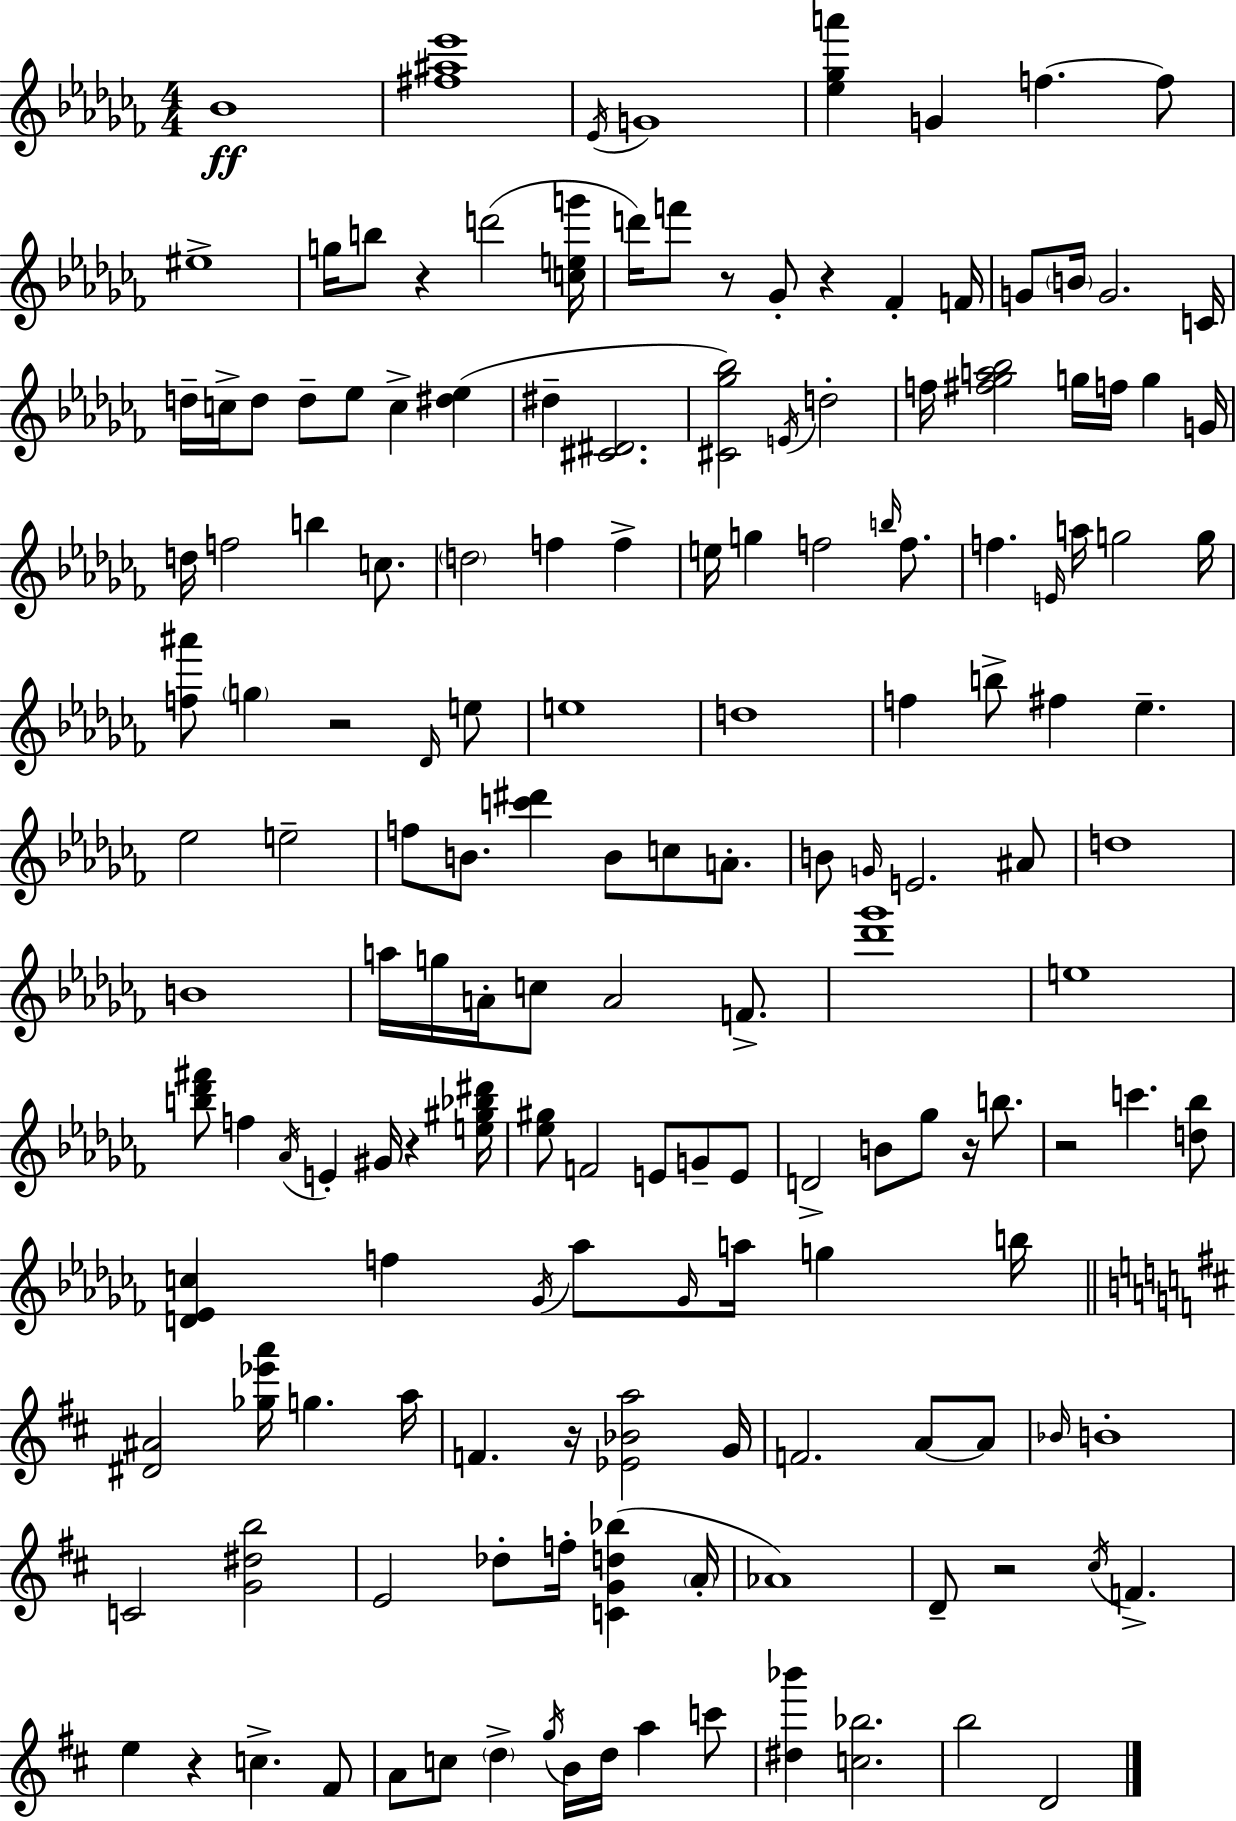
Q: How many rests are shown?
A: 10